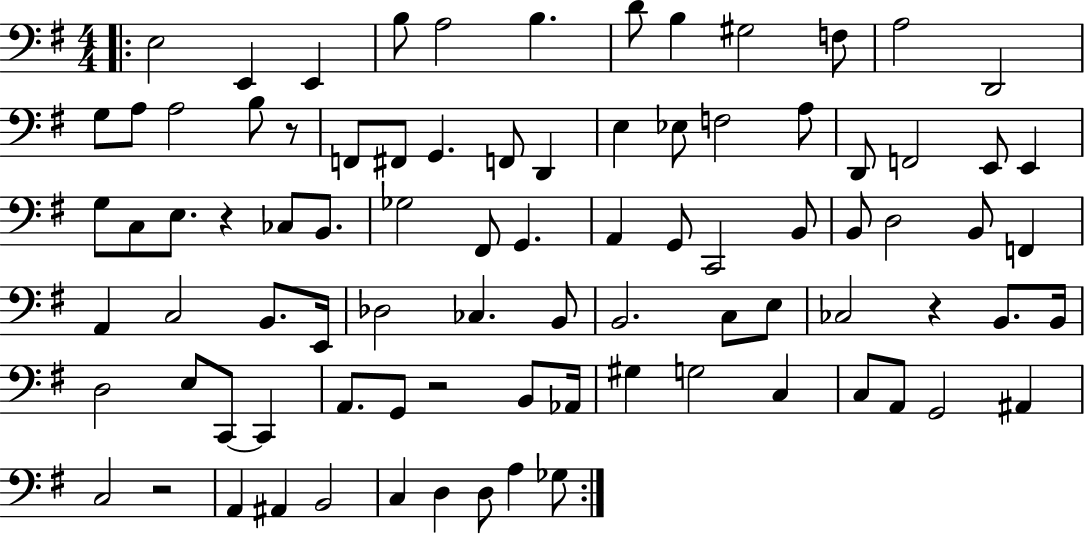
X:1
T:
M:4/4
L:1/8
K:G clef=bass
|: E,4 E,,2 E,,2 | B, A,4 B,3 | D B,2 ^G,4 =F, | A,4 D,,4 |
G, A, A,4 B, z | =F,, ^F,, G,,3 =F,, D,,2 | E,2 _E, =F,4 A, | D,, =F,,4 E,, E,,2 |
G, C, E,3/2 z2 _C, B,,3/2 | _G,4 F,, =G,,3 | A,,2 G,, C,,4 B,, | B,, D,4 B,, =F,,2 |
A,,2 C,4 B,,3/2 E,,/2 | _D,4 _C,3 B,, | B,,6 C, E, | _C,4 z2 B,,3/2 B,,/2 |
D,4 E, C,,- C,,2 | A,,3/2 G,, z4 B,, _A,,/2 | ^G,2 =G,4 C,2 | C, A,, G,,4 ^A,,2 |
C,4 z4 | A,,2 ^A,,2 B,,4 | C,2 D,2 D, A,2 _G, :|